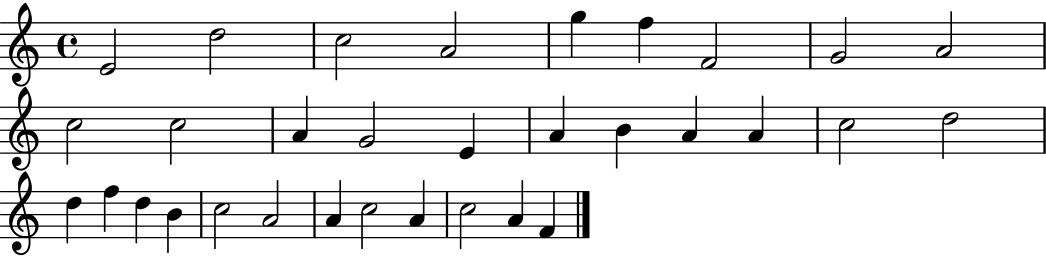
{
  \clef treble
  \time 4/4
  \defaultTimeSignature
  \key c \major
  e'2 d''2 | c''2 a'2 | g''4 f''4 f'2 | g'2 a'2 | \break c''2 c''2 | a'4 g'2 e'4 | a'4 b'4 a'4 a'4 | c''2 d''2 | \break d''4 f''4 d''4 b'4 | c''2 a'2 | a'4 c''2 a'4 | c''2 a'4 f'4 | \break \bar "|."
}